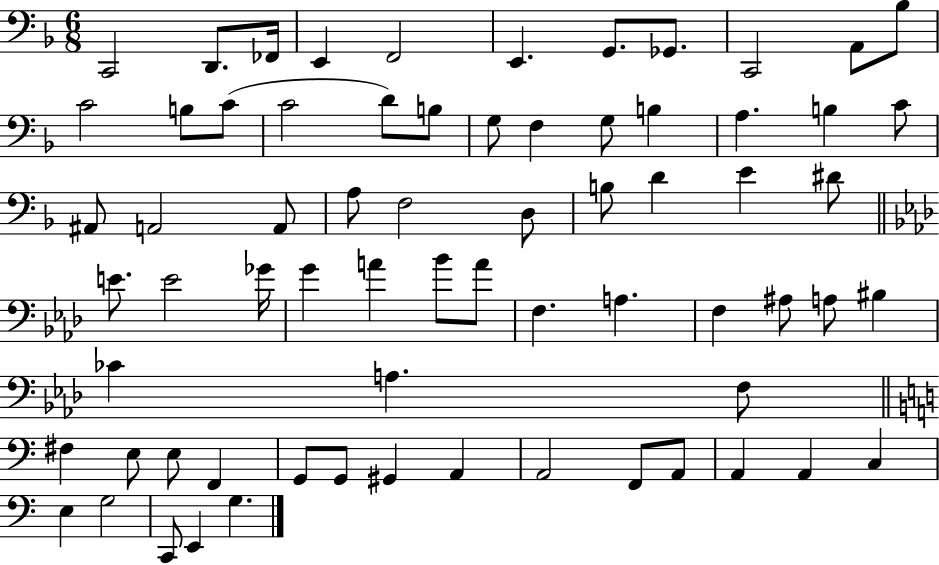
{
  \clef bass
  \numericTimeSignature
  \time 6/8
  \key f \major
  c,2 d,8. fes,16 | e,4 f,2 | e,4. g,8. ges,8. | c,2 a,8 bes8 | \break c'2 b8 c'8( | c'2 d'8) b8 | g8 f4 g8 b4 | a4. b4 c'8 | \break ais,8 a,2 a,8 | a8 f2 d8 | b8 d'4 e'4 dis'8 | \bar "||" \break \key aes \major e'8. e'2 ges'16 | g'4 a'4 bes'8 a'8 | f4. a4. | f4 ais8 a8 bis4 | \break ces'4 a4. f8 | \bar "||" \break \key a \minor fis4 e8 e8 f,4 | g,8 g,8 gis,4 a,4 | a,2 f,8 a,8 | a,4 a,4 c4 | \break e4 g2 | c,8 e,4 g4. | \bar "|."
}